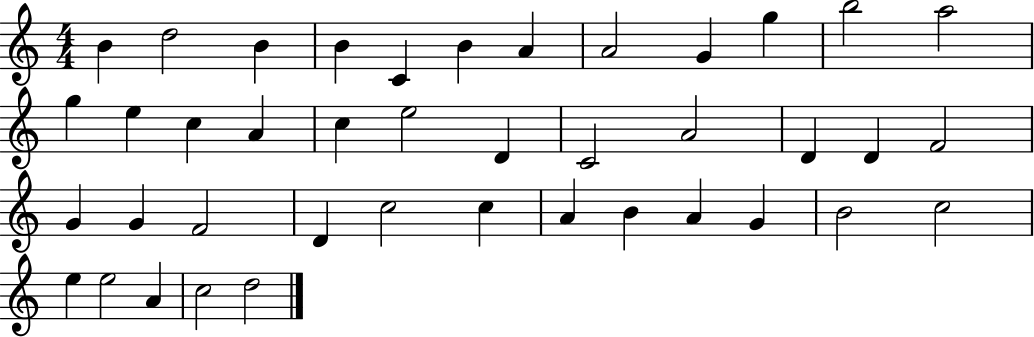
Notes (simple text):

B4/q D5/h B4/q B4/q C4/q B4/q A4/q A4/h G4/q G5/q B5/h A5/h G5/q E5/q C5/q A4/q C5/q E5/h D4/q C4/h A4/h D4/q D4/q F4/h G4/q G4/q F4/h D4/q C5/h C5/q A4/q B4/q A4/q G4/q B4/h C5/h E5/q E5/h A4/q C5/h D5/h